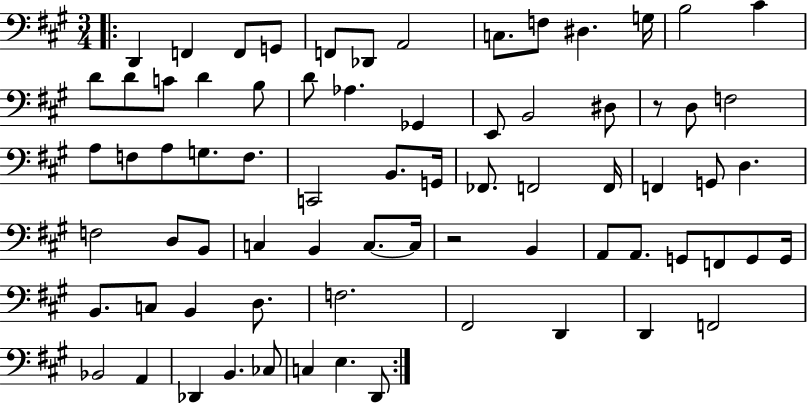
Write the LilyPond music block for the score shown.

{
  \clef bass
  \numericTimeSignature
  \time 3/4
  \key a \major
  \repeat volta 2 { \bar ".|:" d,4 f,4 f,8 g,8 | f,8 des,8 a,2 | c8. f8 dis4. g16 | b2 cis'4 | \break d'8 d'8 c'8 d'4 b8 | d'8 aes4. ges,4 | e,8 b,2 dis8 | r8 d8 f2 | \break a8 f8 a8 g8. f8. | c,2 b,8. g,16 | fes,8. f,2 f,16 | f,4 g,8 d4. | \break f2 d8 b,8 | c4 b,4 c8.~ c16 | r2 b,4 | a,8 a,8. g,8 f,8 g,8 g,16 | \break b,8. c8 b,4 d8. | f2. | fis,2 d,4 | d,4 f,2 | \break bes,2 a,4 | des,4 b,4. ces8 | c4 e4. d,8 | }
}